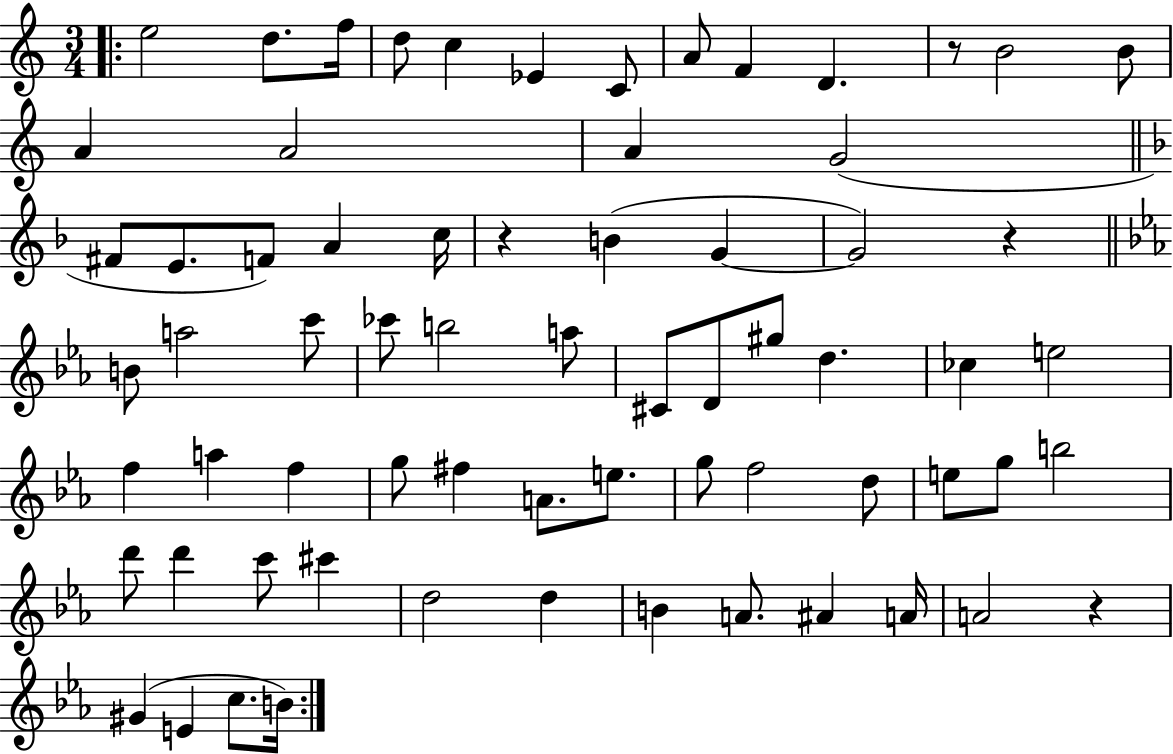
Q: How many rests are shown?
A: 4